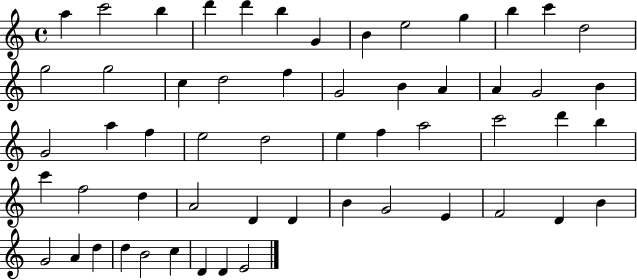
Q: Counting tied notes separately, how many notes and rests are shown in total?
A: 56